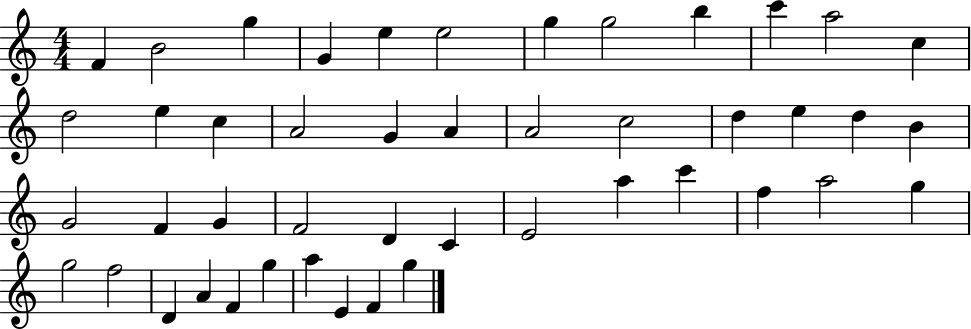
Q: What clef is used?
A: treble